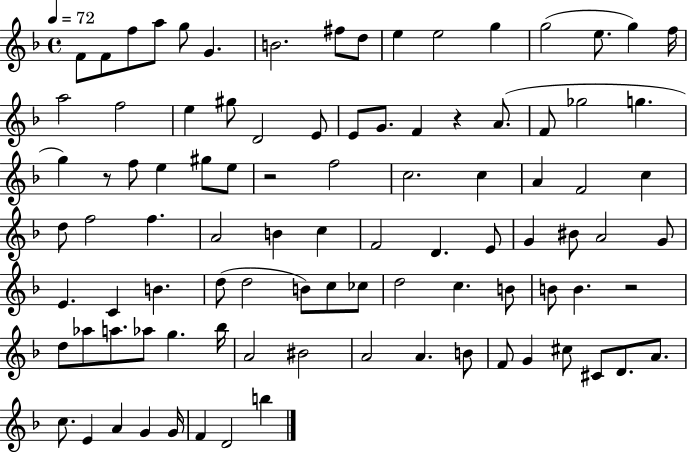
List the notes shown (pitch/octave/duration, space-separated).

F4/e F4/e F5/e A5/e G5/e G4/q. B4/h. F#5/e D5/e E5/q E5/h G5/q G5/h E5/e. G5/q F5/s A5/h F5/h E5/q G#5/e D4/h E4/e E4/e G4/e. F4/q R/q A4/e. F4/e Gb5/h G5/q. G5/q R/e F5/e E5/q G#5/e E5/e R/h F5/h C5/h. C5/q A4/q F4/h C5/q D5/e F5/h F5/q. A4/h B4/q C5/q F4/h D4/q. E4/e G4/q B#4/e A4/h G4/e E4/q. C4/q B4/q. D5/e D5/h B4/e C5/e Cb5/e D5/h C5/q. B4/e B4/e B4/q. R/h D5/e Ab5/e A5/e. Ab5/e G5/q. Bb5/s A4/h B#4/h A4/h A4/q. B4/e F4/e G4/q C#5/e C#4/e D4/e. A4/e. C5/e. E4/q A4/q G4/q G4/s F4/q D4/h B5/q